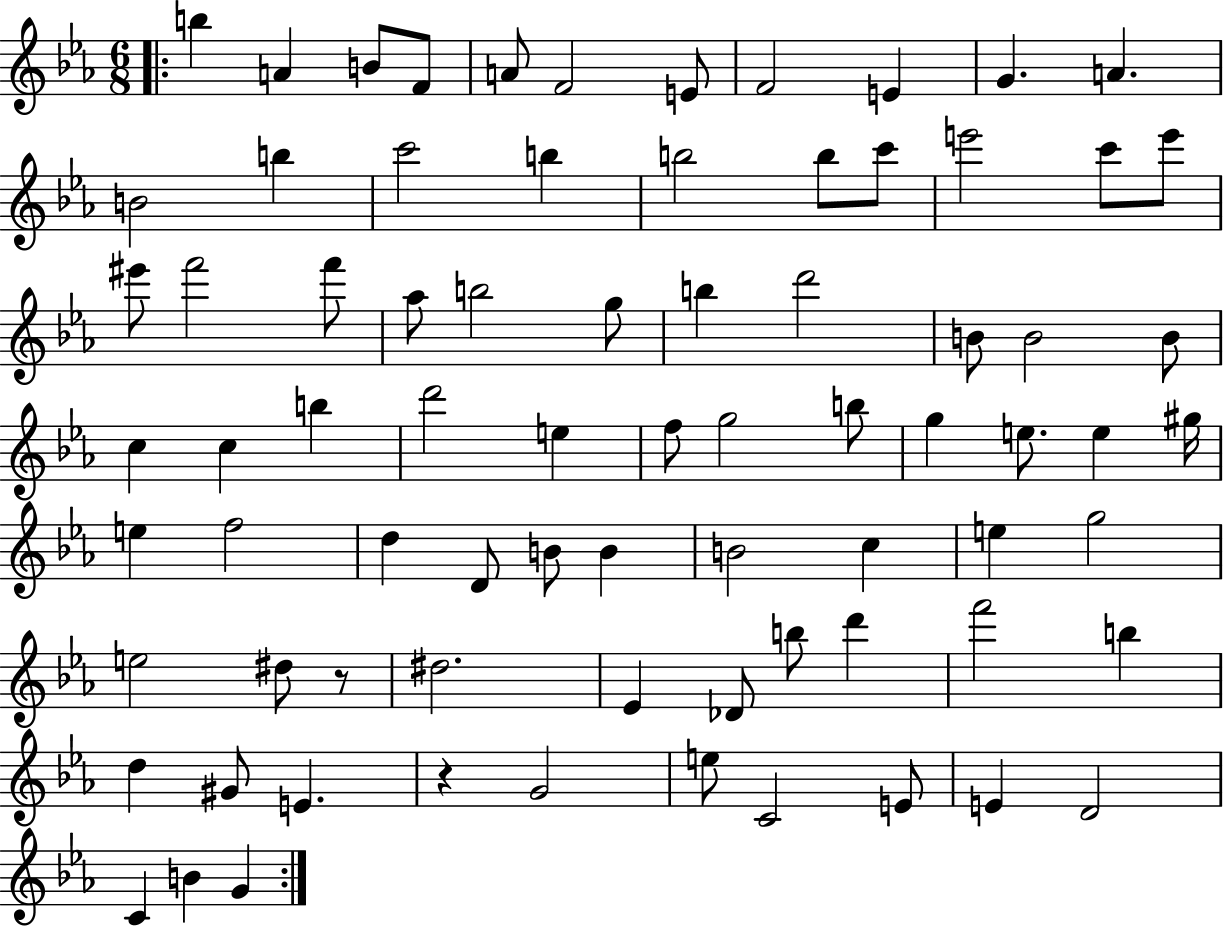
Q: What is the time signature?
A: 6/8